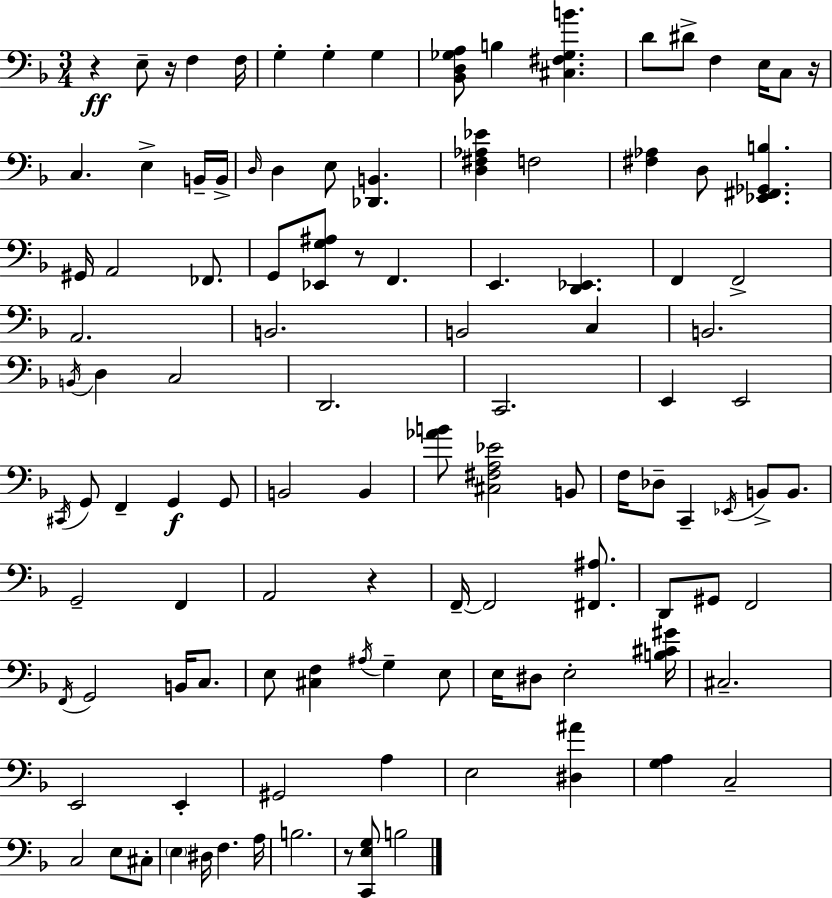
X:1
T:
M:3/4
L:1/8
K:Dm clef=bass
!ff!z2 !tenuto!E, z/2 F,2 F,/2 | .G,2 .G,2 G,2 | [B,,D,_G,A,] =B,2 [^C,^F,_G,=B]3 | D !accent!^D F,2 E,/2 C, z/2 |
C,3 !accent!E,2 !tenuto!=B,,/2 !accent!=B,,/2 | {D,/2} D,2 E, [_D,,=B,,]3 | [D,^F,_A,_E]2 =F,4 | [^F,_A,]2 D, [_E,,^F,,_G,,=B,]3 |
^G,,/2 A,,4 _F,,3/2 | G,, [_E,,G,^A,] z F,,3 | E,,3 [D,,_E,,]3 | F,,2 !accent!F,,4 |
A,,6 | =B,,6 | =B,,4 C,2 | =B,,6 |
{/=B,,/2} D,2 C,4 | D,,6 | C,,6 | E,,2 E,,4 |
{/^C,,/2} G,, !tenuto!F,,2 !f!G,,2 G,, | =B,,4 =B,,2 | [_A=B] [^C,^F,=A,_E]4 =B,, | F,/2 !tenuto!_D, !tenuto!C,,2 {/_E,,/2} !accent!=B,, =B,,3/2 |
!tenuto!G,,4 F,,2 | A,,4 z2 | !tenuto!F,,/2- F,,4 [^F,,^A,]3/2 | D,, ^G,, F,,4 |
{/F,,/2} G,,4 =B,,/2 C,3/2 | E, [^C,F,]2 {/^A,/2} !tenuto!G,2 E, | E,/2 ^D, .E,4 [=B,^C^G]/2 | !tenuto!^C,6 |
E,,4 .E,,2 | ^G,,4 A,2 | E,4 [^D,^A]2 | [G,A,]2 !tenuto!C,4 |
C,4 E, .^C, | E,2 ^D,/2 F,3 A,/2 | =B,6 | z [C,,E,G,] =B,4 |]